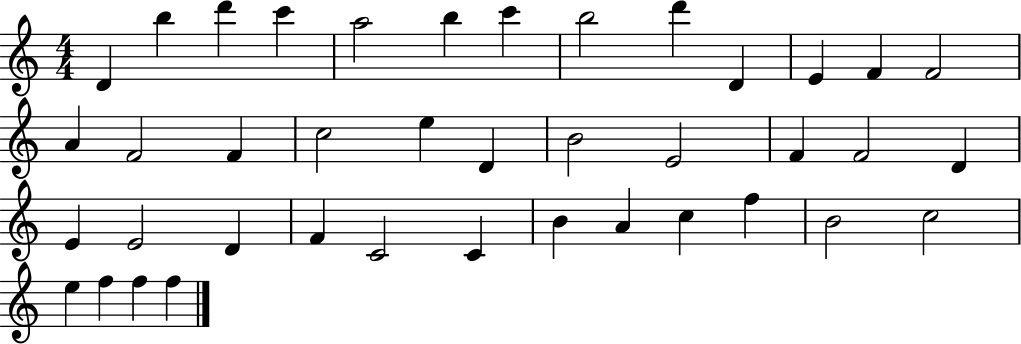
D4/q B5/q D6/q C6/q A5/h B5/q C6/q B5/h D6/q D4/q E4/q F4/q F4/h A4/q F4/h F4/q C5/h E5/q D4/q B4/h E4/h F4/q F4/h D4/q E4/q E4/h D4/q F4/q C4/h C4/q B4/q A4/q C5/q F5/q B4/h C5/h E5/q F5/q F5/q F5/q